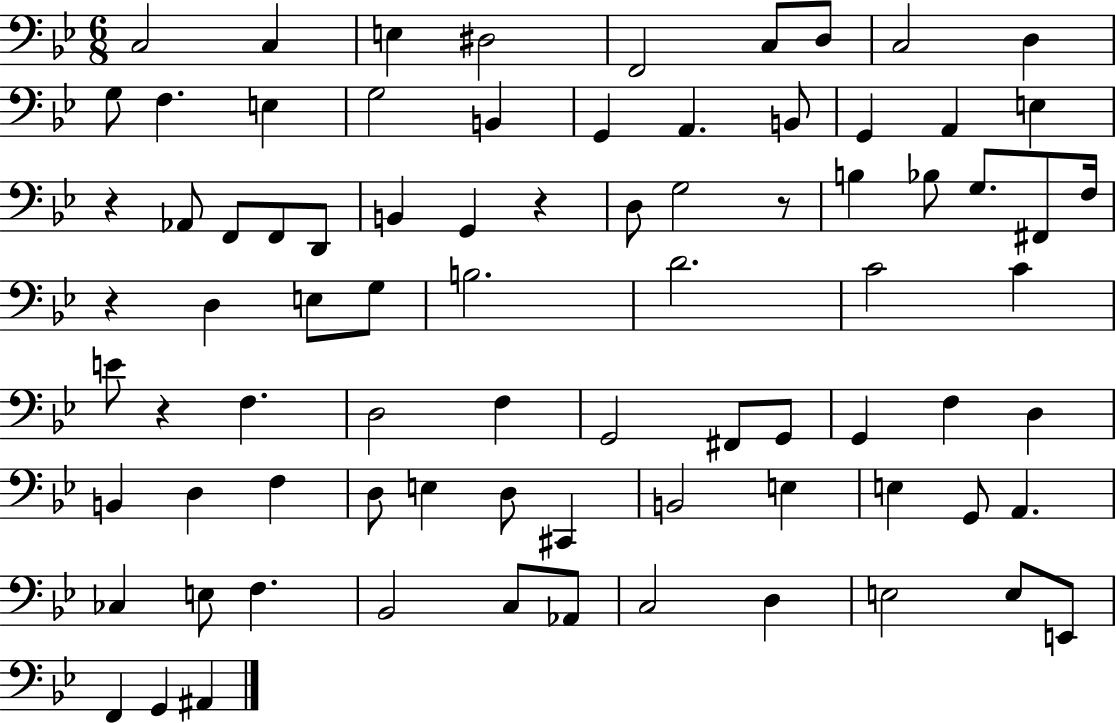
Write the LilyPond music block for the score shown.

{
  \clef bass
  \numericTimeSignature
  \time 6/8
  \key bes \major
  c2 c4 | e4 dis2 | f,2 c8 d8 | c2 d4 | \break g8 f4. e4 | g2 b,4 | g,4 a,4. b,8 | g,4 a,4 e4 | \break r4 aes,8 f,8 f,8 d,8 | b,4 g,4 r4 | d8 g2 r8 | b4 bes8 g8. fis,8 f16 | \break r4 d4 e8 g8 | b2. | d'2. | c'2 c'4 | \break e'8 r4 f4. | d2 f4 | g,2 fis,8 g,8 | g,4 f4 d4 | \break b,4 d4 f4 | d8 e4 d8 cis,4 | b,2 e4 | e4 g,8 a,4. | \break ces4 e8 f4. | bes,2 c8 aes,8 | c2 d4 | e2 e8 e,8 | \break f,4 g,4 ais,4 | \bar "|."
}